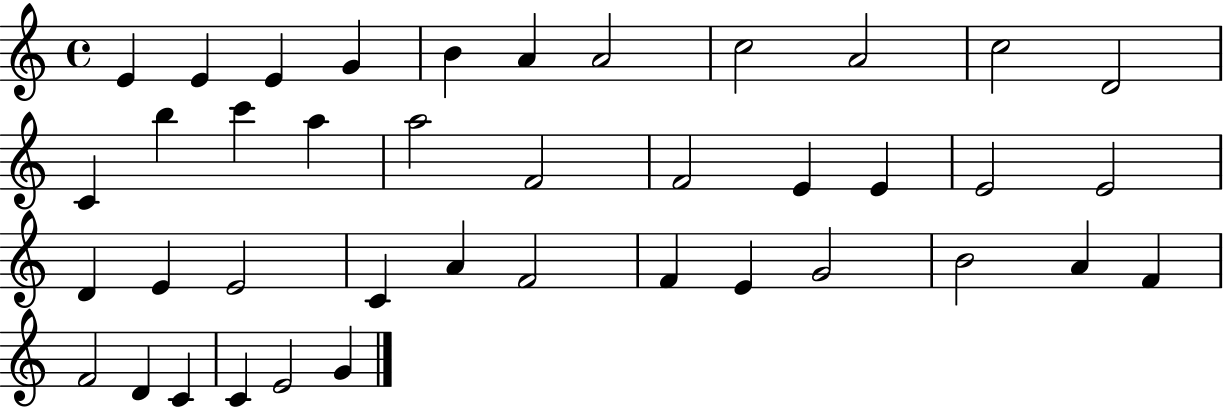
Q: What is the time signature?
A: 4/4